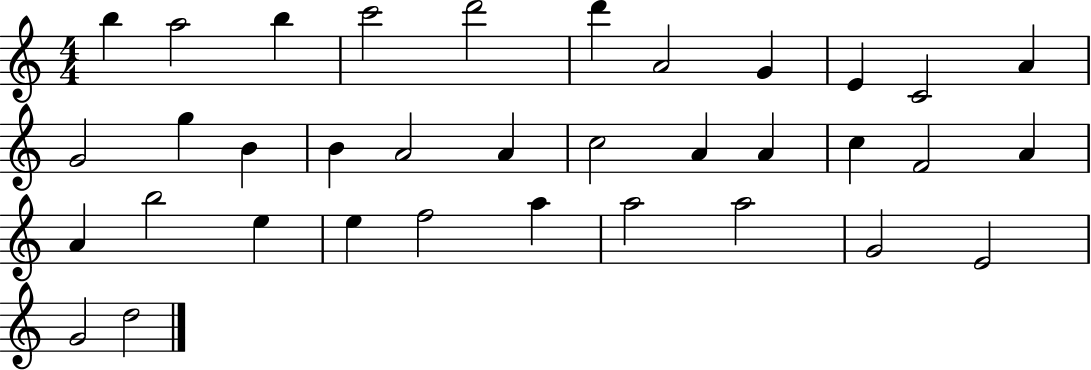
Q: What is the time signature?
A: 4/4